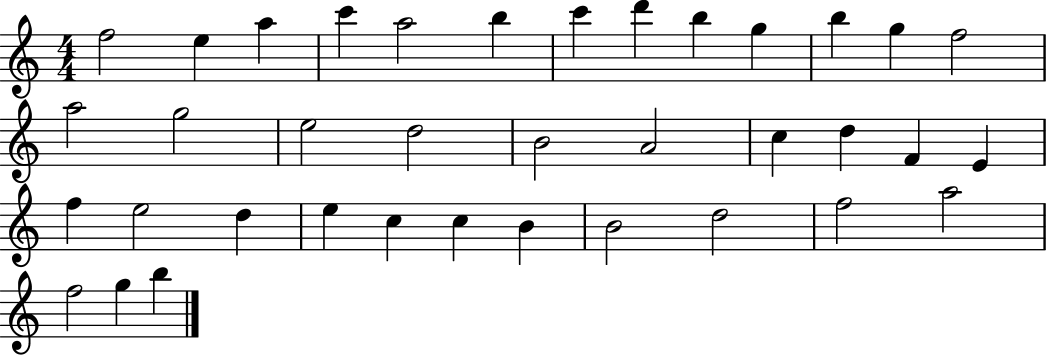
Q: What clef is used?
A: treble